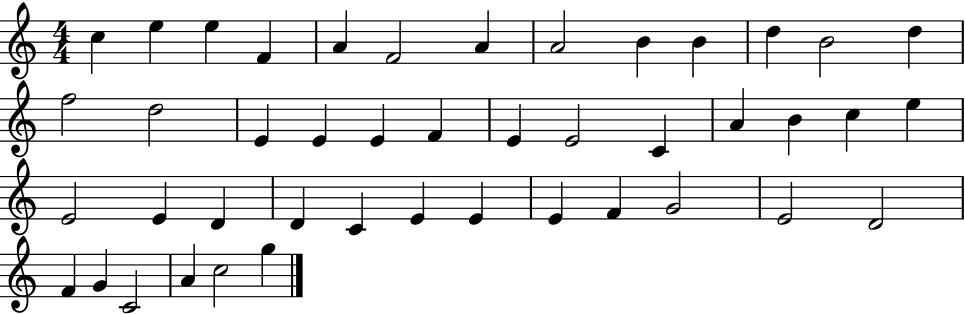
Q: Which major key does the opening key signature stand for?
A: C major